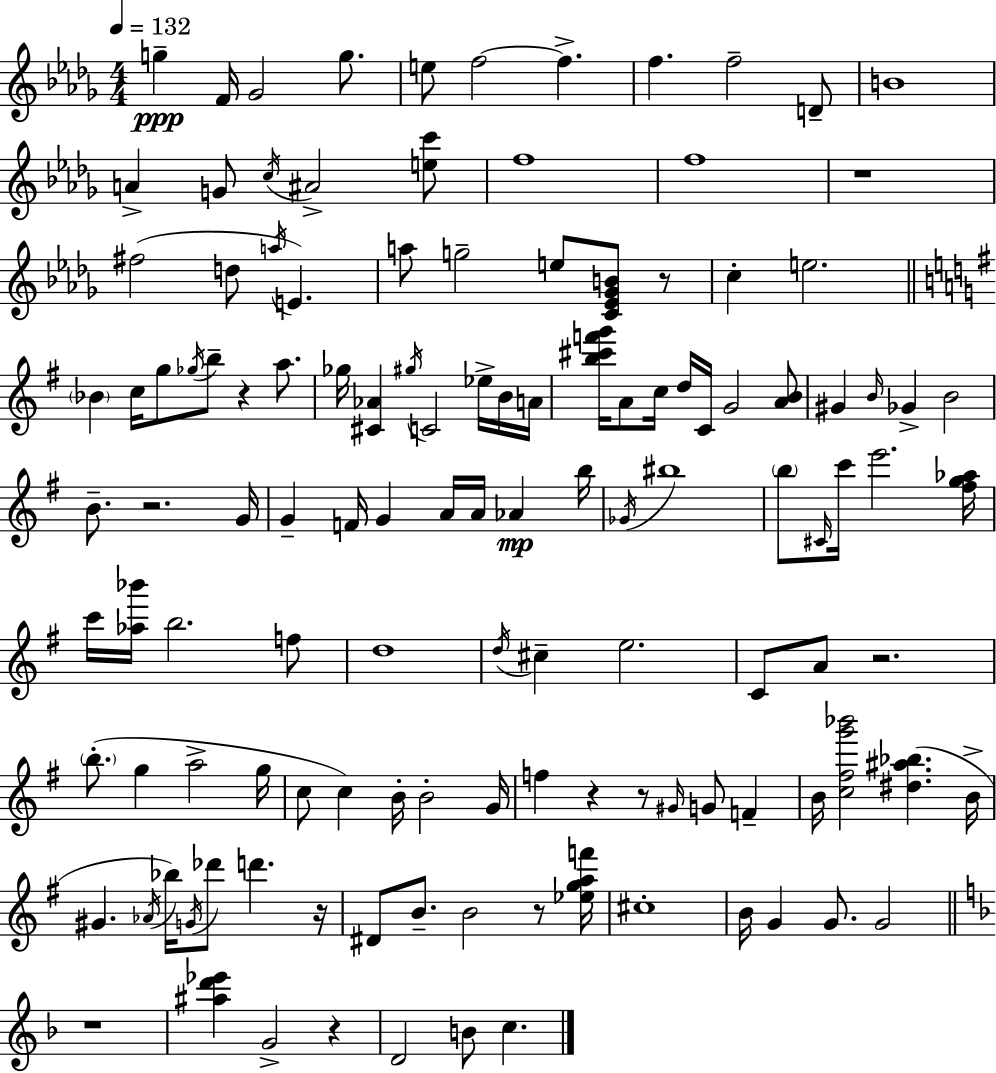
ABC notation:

X:1
T:
M:4/4
L:1/8
Q:1/4=132
K:Bbm
!ppp!!tenuto!=g2 F/2 _G4 =g3/2 | =e f4- !accent!f3 | f3 !tenuto!f4 !tenuto!=D | =B8 |
!accent!=A2 =G {/c/2} !accent!^A4 [=ec'] | f8 | f8 | z8 |
(^f4 =d {/=a/2} =E3) | =a !tenuto!=g4 =e [C_E_G=B] z | .c2 =e6 ||
K:G
_B2 c/2 g {/_g/2} !tenuto!=b z2 a3/2 | _g/2 [^C_A]2 {/^g/2} =C4 !accent!_e/2 B/2 =A/2 | [b^c'=f'g']/2 A =c/2 d/2 =C/2 G4 [AB] | ^G2 {B/2} !accent!_G2 B4 |
!tenuto!B3/2 z6 G/2 | !tenuto!G2 =F/2 G2 A/2 A/2 !mp!_A2 b/2 | {/_G/2} ^b8 | b {^C/2} =c'/2 e'6 [fg_a]/2 |
c'/2 [_a_b']/2 =b6 =f | d8 | {/d/2} !tenuto!^c2 e6 | C A z6 |
(.b3/2 g2 !accent!a4 g/2 | c c2) .B/2 .B4 G/2 | =f2 z2 z {^G/2} =G !tenuto!=F2 | B/2 [cfg'_b']4 ([^d^a_b]3 !accent!=B/2 |
^G3 {/_A/2} _b/2) {/=G/2} _d' =d'3 z/2 | ^D !tenuto!B3/2 B4 z [_ega=f']/2 | .^c8 | B/2 G2 G3/2 G4 ||
K:Dm
z8 | [^ad'_e']2 !accent!G4 z2 | D4 =B c3 |]